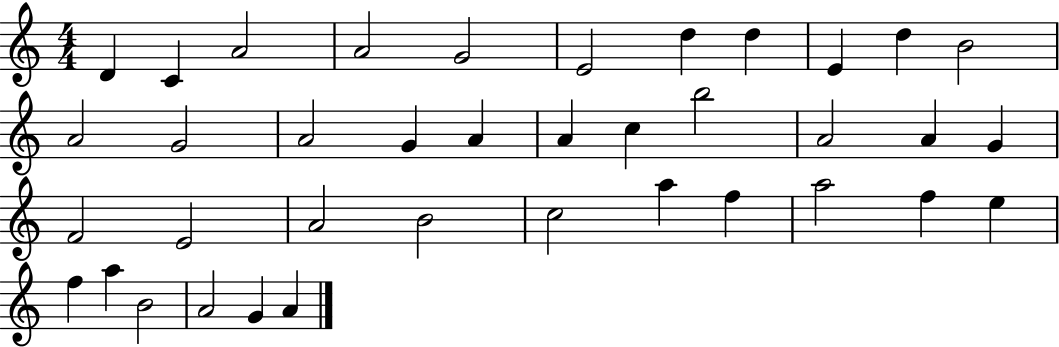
D4/q C4/q A4/h A4/h G4/h E4/h D5/q D5/q E4/q D5/q B4/h A4/h G4/h A4/h G4/q A4/q A4/q C5/q B5/h A4/h A4/q G4/q F4/h E4/h A4/h B4/h C5/h A5/q F5/q A5/h F5/q E5/q F5/q A5/q B4/h A4/h G4/q A4/q